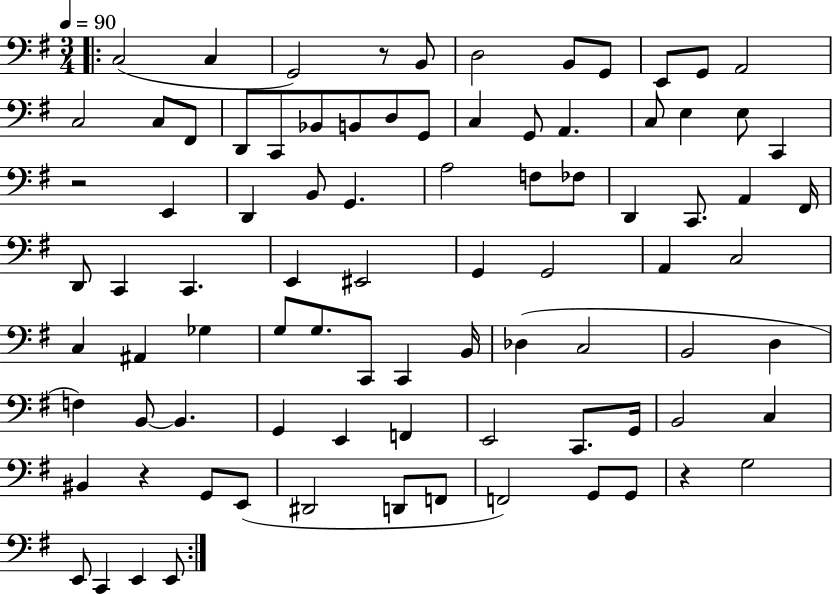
X:1
T:
M:3/4
L:1/8
Q:1/4=90
K:G clef=bass
|: (C,4 C,2 | G,,4) z B,, | D,4 B,, G,, | E,, G,, A,,4 |
C,4 C, F,, | D,, C,, _B,, =B,, D, G,, | C,2 G,, A,,3 | C, E,2 E, C,,2 |
z4 E,,2 | D,,2 B,, G,,3 | A,4 =F, _F, | D,,2 C,,3/2 A,,2 F,,/2 |
D,, C,,2 C,,3 | E,,2 ^E,,4 | G,,2 G,,4 | A,,2 C,4 |
C,2 ^A,,2 _G,2 | G, G,3/2 C,, C,,2 B,,/2 | (_D,2 C,4 | B,,4 D,2 |
=F,2) B,,- B,,3 | G,,2 E,,2 =F,,2 | E,,4 C,,3/2 G,,/2 | B,,4 C,2 |
^B,,2 z2 G,, (E,, | ^D,,4 =D,, =F,, | =F,,4) G,, G,, | z2 G,4 |
E,, C,,2 E,,2 E,, :|